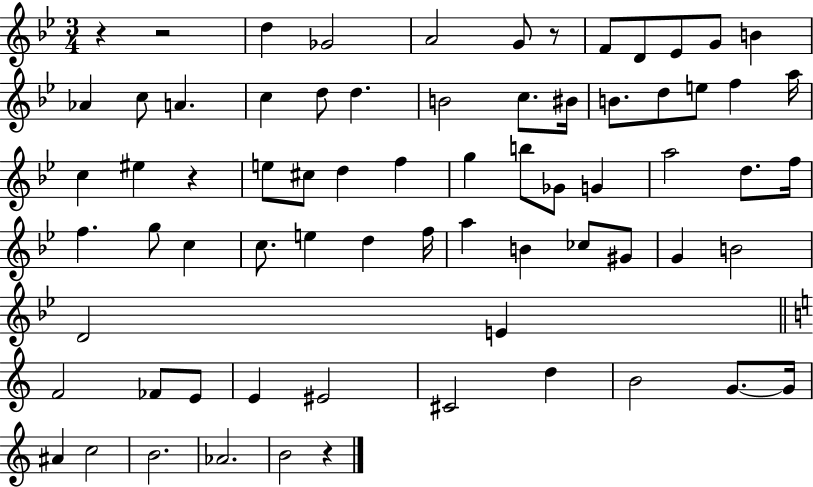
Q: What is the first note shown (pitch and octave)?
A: D5